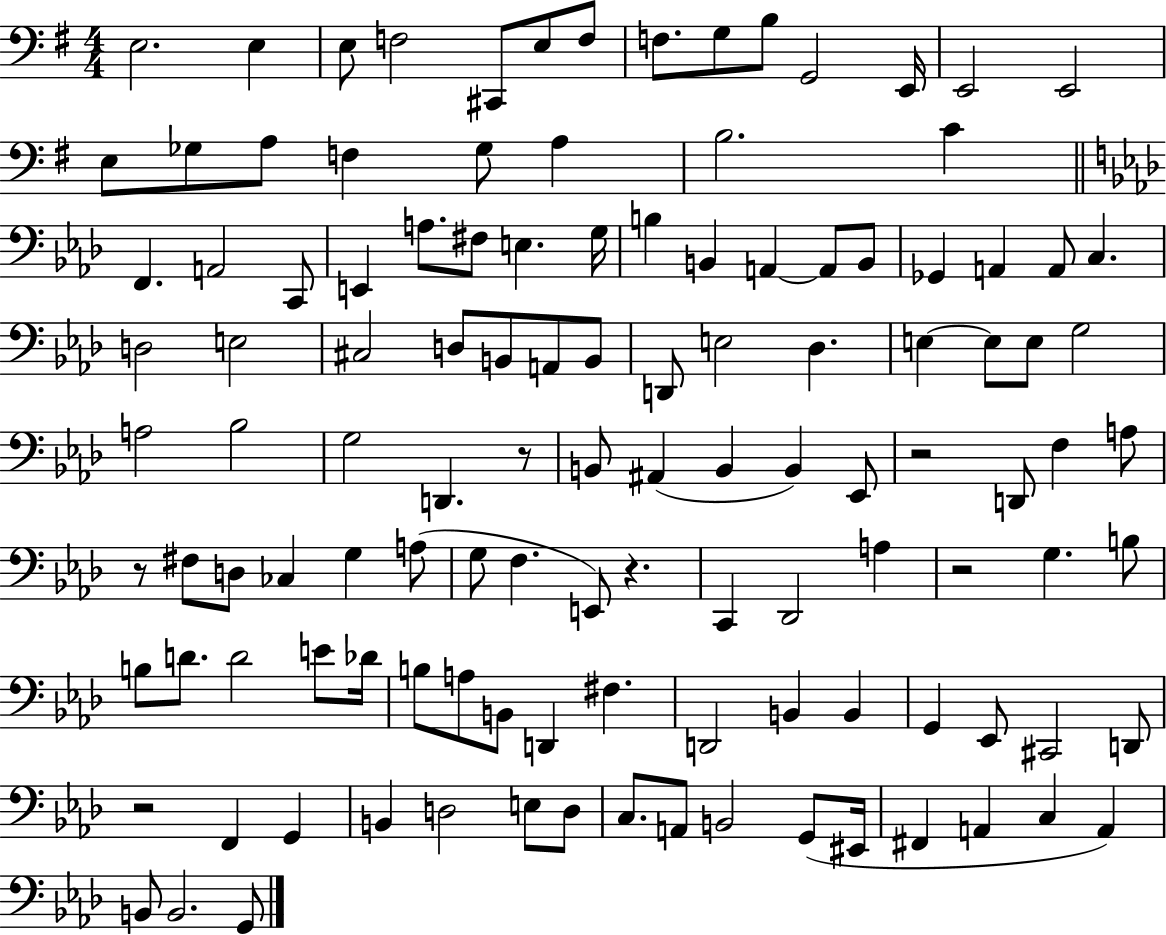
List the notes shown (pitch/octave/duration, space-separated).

E3/h. E3/q E3/e F3/h C#2/e E3/e F3/e F3/e. G3/e B3/e G2/h E2/s E2/h E2/h E3/e Gb3/e A3/e F3/q Gb3/e A3/q B3/h. C4/q F2/q. A2/h C2/e E2/q A3/e. F#3/e E3/q. G3/s B3/q B2/q A2/q A2/e B2/e Gb2/q A2/q A2/e C3/q. D3/h E3/h C#3/h D3/e B2/e A2/e B2/e D2/e E3/h Db3/q. E3/q E3/e E3/e G3/h A3/h Bb3/h G3/h D2/q. R/e B2/e A#2/q B2/q B2/q Eb2/e R/h D2/e F3/q A3/e R/e F#3/e D3/e Cb3/q G3/q A3/e G3/e F3/q. E2/e R/q. C2/q Db2/h A3/q R/h G3/q. B3/e B3/e D4/e. D4/h E4/e Db4/s B3/e A3/e B2/e D2/q F#3/q. D2/h B2/q B2/q G2/q Eb2/e C#2/h D2/e R/h F2/q G2/q B2/q D3/h E3/e D3/e C3/e. A2/e B2/h G2/e E#2/s F#2/q A2/q C3/q A2/q B2/e B2/h. G2/e